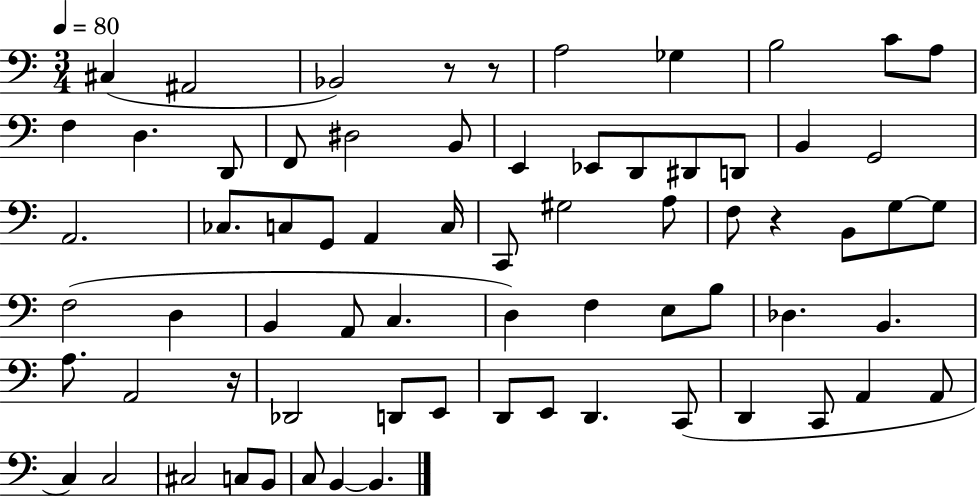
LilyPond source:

{
  \clef bass
  \numericTimeSignature
  \time 3/4
  \key c \major
  \tempo 4 = 80
  cis4( ais,2 | bes,2) r8 r8 | a2 ges4 | b2 c'8 a8 | \break f4 d4. d,8 | f,8 dis2 b,8 | e,4 ees,8 d,8 dis,8 d,8 | b,4 g,2 | \break a,2. | ces8. c8 g,8 a,4 c16 | c,8 gis2 a8 | f8 r4 b,8 g8~ g8 | \break f2( d4 | b,4 a,8 c4. | d4) f4 e8 b8 | des4. b,4. | \break a8. a,2 r16 | des,2 d,8 e,8 | d,8 e,8 d,4. c,8( | d,4 c,8 a,4 a,8 | \break c4) c2 | cis2 c8 b,8 | c8 b,4~ b,4. | \bar "|."
}